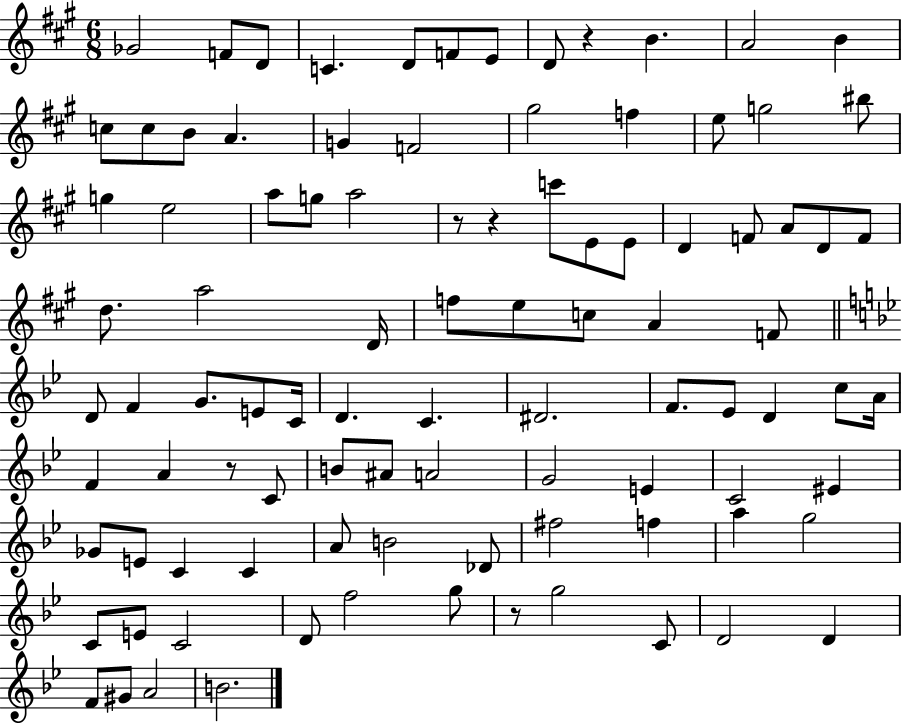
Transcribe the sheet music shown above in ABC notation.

X:1
T:
M:6/8
L:1/8
K:A
_G4 =F D | =C3 D =F E | D z2 B3 | A4 B2 |
=c =c B A3 | =G2 =F4 | g4 =f2 | e =g4 ^b |
=g2 e4 | a =g a4 | z z2 =c' E E | D2 =F A D =F |
d3/2 a4 D/2 | =f e =c A2 =F ||
K:Bb
D F2 G3/2 =E C/2 | D3 C3 | ^D6 | F3/2 E D2 c A/2 |
F2 A2 z C | =B ^A =A4 | G4 =E2 | C4 ^E2 |
_G =E C2 C2 | A =B4 _D | ^f4 =f2 | a2 g4 |
C =E C4 | D f4 g | z g4 C | D4 D2 |
F ^G A4 | =B6 |]